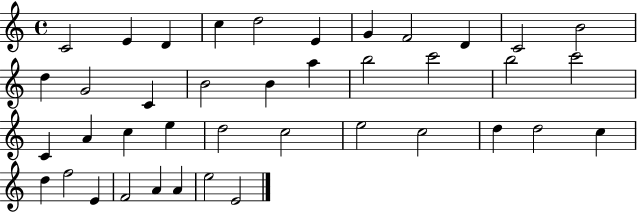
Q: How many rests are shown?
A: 0